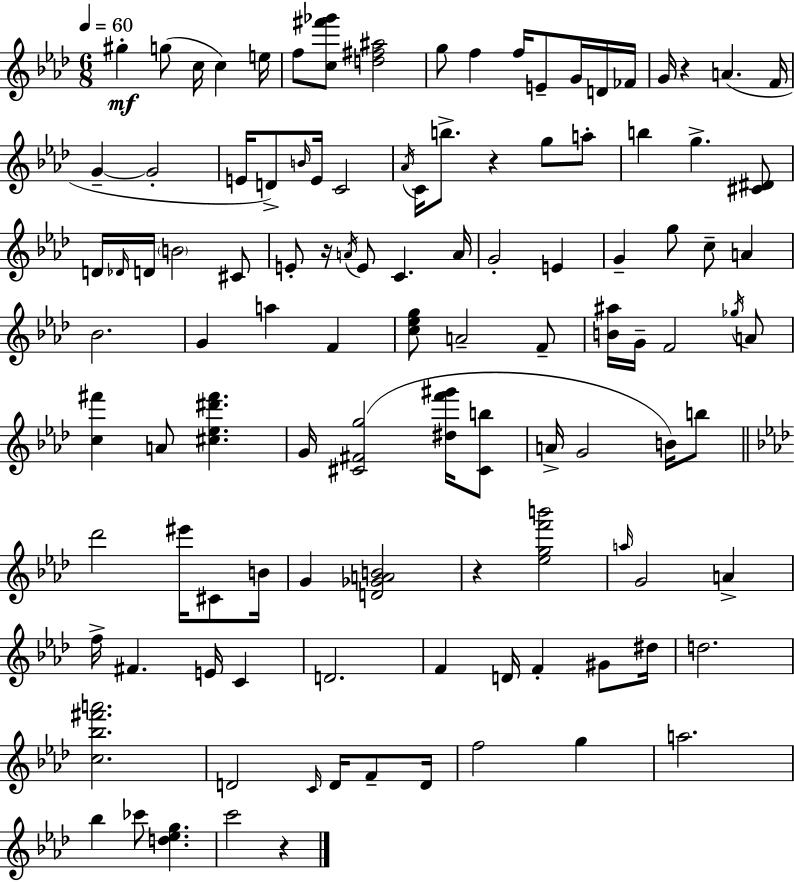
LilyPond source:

{
  \clef treble
  \numericTimeSignature
  \time 6/8
  \key aes \major
  \tempo 4 = 60
  gis''4-.\mf g''8( c''16 c''4) e''16 | f''8 <c'' fis''' ges'''>8 <d'' fis'' ais''>2 | g''8 f''4 f''16 e'8-- g'16 d'16 fes'16 | g'16 r4 a'4.( f'16 | \break g'4--~ g'2-. | e'16 d'8->) \grace { b'16 } e'16 c'2 | \acciaccatura { aes'16 } c'16 b''8.-> r4 g''8 a''8-. | b''4 g''4.-> <cis' dis'>8 | \break d'16 \grace { des'16 } d'16 \parenthesize b'2 cis'8 | e'8-. r16 \acciaccatura { a'16 } e'8 c'4. a'16 | g'2-. e'4 | g'4-- g''8 c''8-- a'4 | \break bes'2. | g'4 a''4 f'4 | <c'' ees'' g''>8 a'2-- f'8-- | <b' ais''>16 g'16-- f'2 \acciaccatura { ges''16 } a'8 | \break <c'' fis'''>4 a'8 <cis'' ees'' dis''' fis'''>4. | g'16 <cis' fis' g''>2( <dis'' f''' gis'''>16 <cis' b''>8 | a'16-> g'2 b'16) b''8 | \bar "||" \break \key aes \major des'''2 eis'''16 cis'8 b'16 | g'4 <d' ges' a' b'>2 | r4 <ees'' g'' f''' b'''>2 | \grace { a''16 } g'2 a'4-> | \break f''16-> fis'4. e'16 c'4 | d'2. | f'4 d'16 f'4-. gis'8 dis''16 | d''2. | \break <c'' bes'' fis''' a'''>2. | d'2 \grace { c'16 } d'16 f'8-- d'16 | f''2 g''4 | a''2. | \break bes''4 ces'''8 <d'' ees'' g''>4. | c'''2 r4 | \bar "|."
}